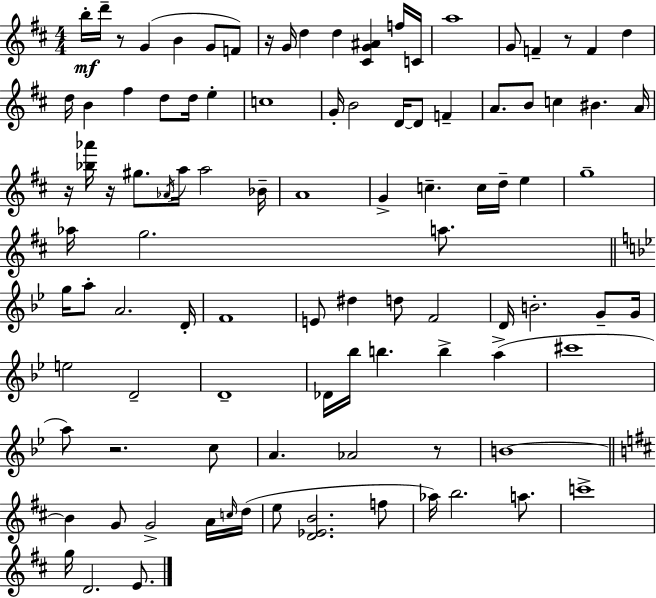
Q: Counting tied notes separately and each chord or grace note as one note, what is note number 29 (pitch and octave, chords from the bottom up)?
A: F4